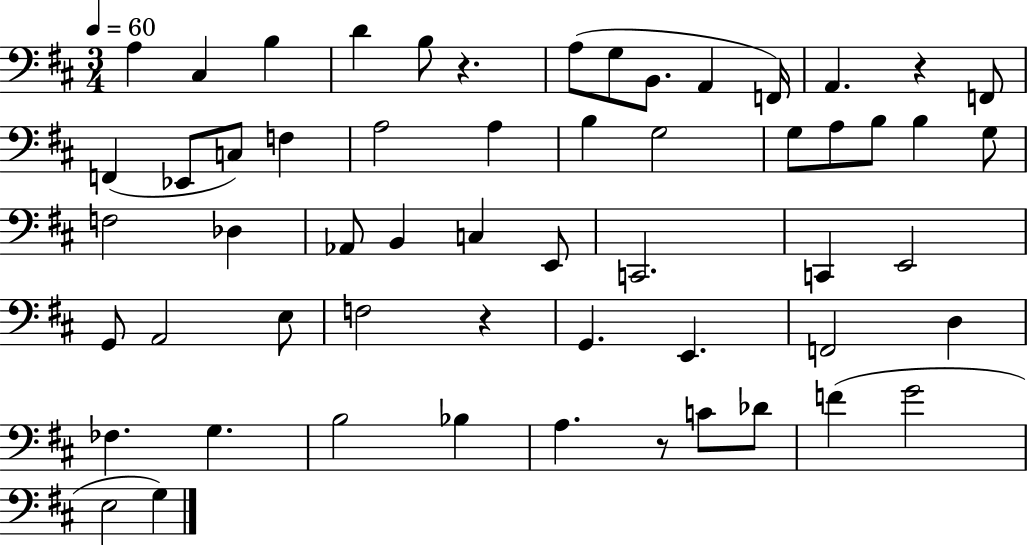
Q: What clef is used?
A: bass